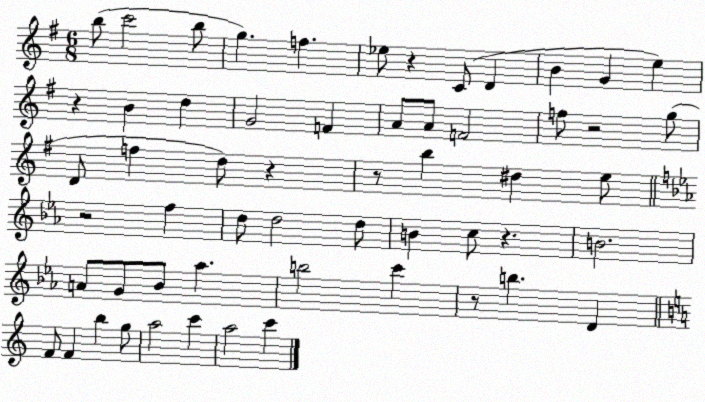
X:1
T:
M:6/8
L:1/8
K:G
(b c'4 b | g3) =f3 | _e z2 (C D2 | B2 G2 e2) |
z2 B2 d2 | G4 =F2 | A A =F4 | =f z4 (g |
D =f2 d) z2 | z b2 ^d2 e ||
K:Eb
z4 f2 | d d4 d | =B2 c z3 | =B6 |
=A G B _a3 | =b4 c'2 | z =b3 D2 ||
K:C
F F2 b2 g | a4 c'2 | a4 c'2 |]